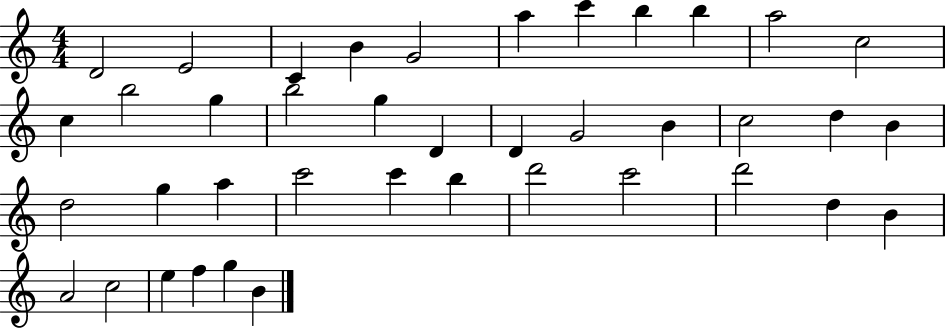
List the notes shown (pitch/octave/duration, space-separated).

D4/h E4/h C4/q B4/q G4/h A5/q C6/q B5/q B5/q A5/h C5/h C5/q B5/h G5/q B5/h G5/q D4/q D4/q G4/h B4/q C5/h D5/q B4/q D5/h G5/q A5/q C6/h C6/q B5/q D6/h C6/h D6/h D5/q B4/q A4/h C5/h E5/q F5/q G5/q B4/q